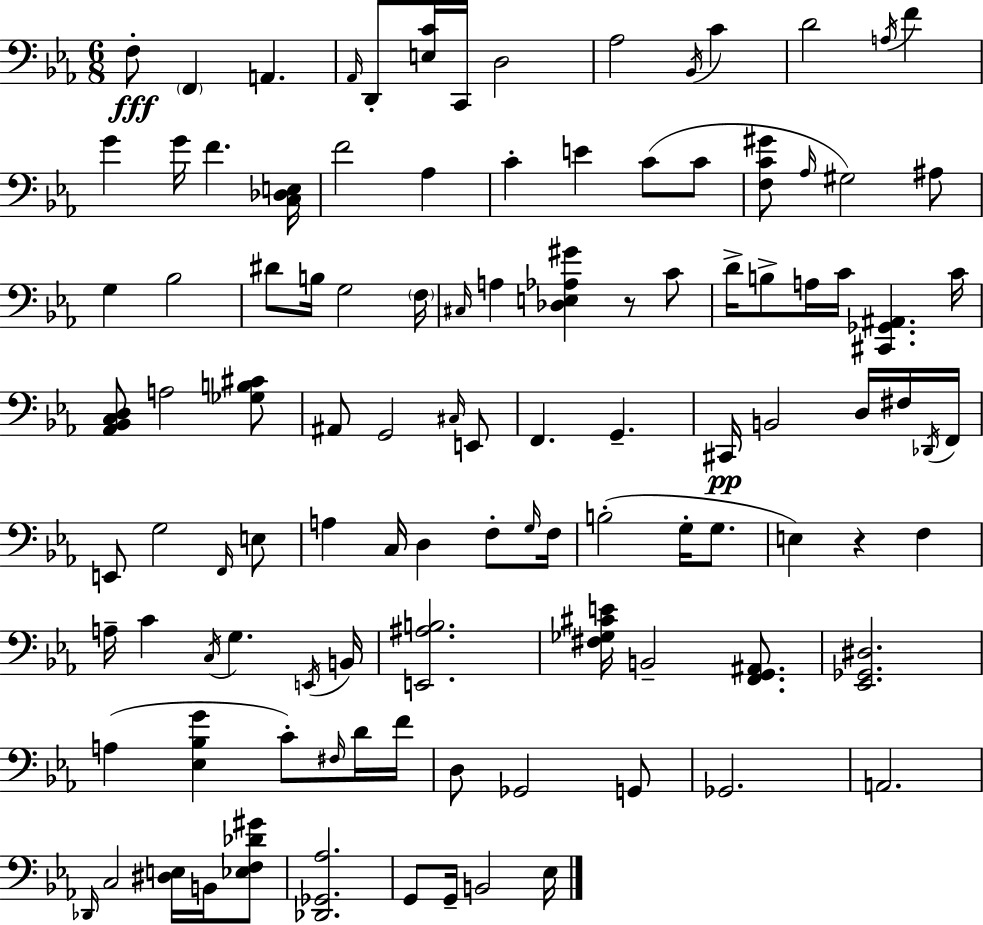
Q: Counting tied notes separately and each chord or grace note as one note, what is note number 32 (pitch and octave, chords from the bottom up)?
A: B3